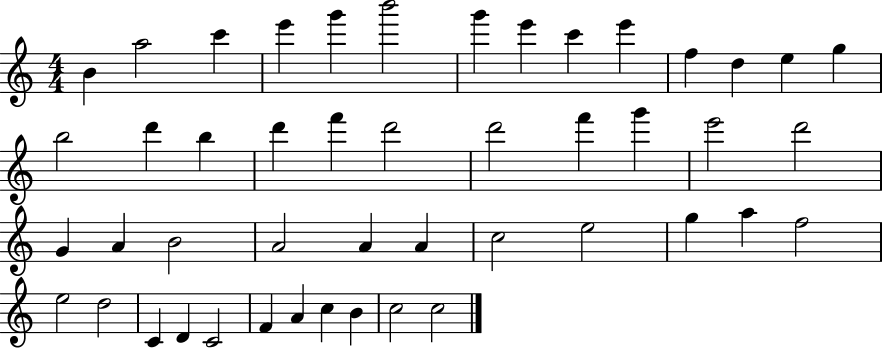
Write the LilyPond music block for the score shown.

{
  \clef treble
  \numericTimeSignature
  \time 4/4
  \key c \major
  b'4 a''2 c'''4 | e'''4 g'''4 b'''2 | g'''4 e'''4 c'''4 e'''4 | f''4 d''4 e''4 g''4 | \break b''2 d'''4 b''4 | d'''4 f'''4 d'''2 | d'''2 f'''4 g'''4 | e'''2 d'''2 | \break g'4 a'4 b'2 | a'2 a'4 a'4 | c''2 e''2 | g''4 a''4 f''2 | \break e''2 d''2 | c'4 d'4 c'2 | f'4 a'4 c''4 b'4 | c''2 c''2 | \break \bar "|."
}